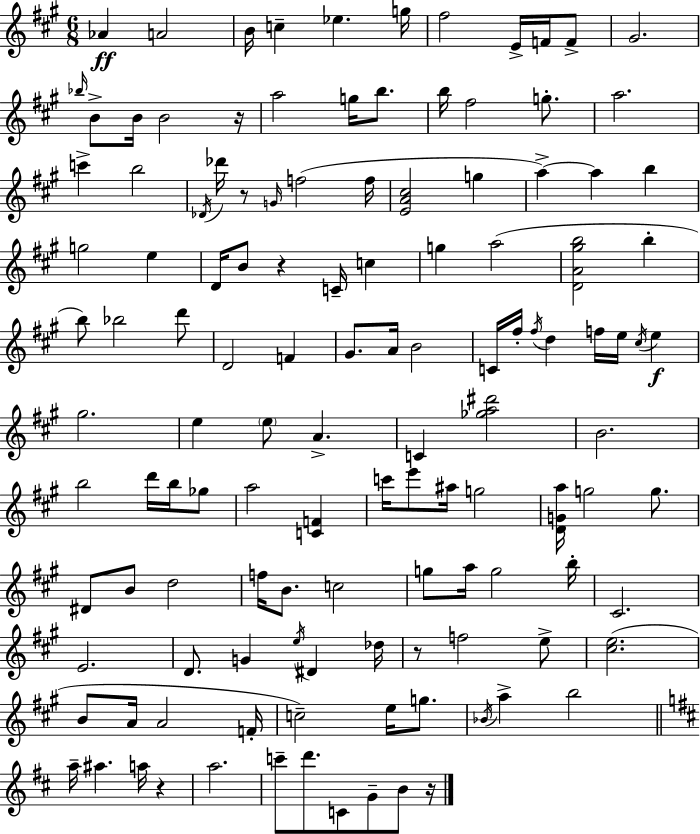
{
  \clef treble
  \numericTimeSignature
  \time 6/8
  \key a \major
  aes'4\ff a'2 | b'16 c''4-- ees''4. g''16 | fis''2 e'16-> f'16 f'8-> | gis'2. | \break \grace { bes''16 } b'8-> b'16 b'2 r16 | a''2 g''16 b''8. | b''16 fis''2 g''8.-. | a''2. | \break c'''4-> b''2 | \acciaccatura { des'16 } des'''16 r8 \grace { g'16 } f''2( f''16 | <e' a' cis''>2 g''4 | a''4->~) a''4 b''4 | \break g''2 e''4 | d'16 b'8 r4 c'16-- c''4 | g''4 a''2( | <d' a' gis'' b''>2 b''4-. | \break b''8) bes''2 d'''8 | d'2 f'4 | gis'8. a'16 b'2 | c'16 fis''16-. \acciaccatura { fis''16 } d''4 f''16 e''16 \acciaccatura { cis''16 } e''4\f | \break gis''2. | e''4 \parenthesize e''8 a'4.-> | c'4 <ges'' a'' dis'''>2 | b'2. | \break b''2 d'''16 b''16 ges''8 | a''2 <c' f'>4 | c'''16 e'''8 ais''16 g''2 | <d' g' a''>16 g''2 g''8. | \break dis'8 b'8 d''2 | f''16 b'8. c''2 | g''8 a''16 g''2 b''16-. | cis'2. | \break e'2. | d'8. g'4 \acciaccatura { e''16 } dis'4 des''16 | r8 f''2 e''8-> | <cis'' e''>2.( | \break b'8 a'16 a'2 f'16-. | c''2--) e''16 g''8. | \acciaccatura { bes'16 } a''4-> b''2 | \bar "||" \break \key d \major a''16-- ais''4. a''16 r4 | a''2. | c'''8-- d'''8. c'8 g'8-- b'8 r16 | \bar "|."
}